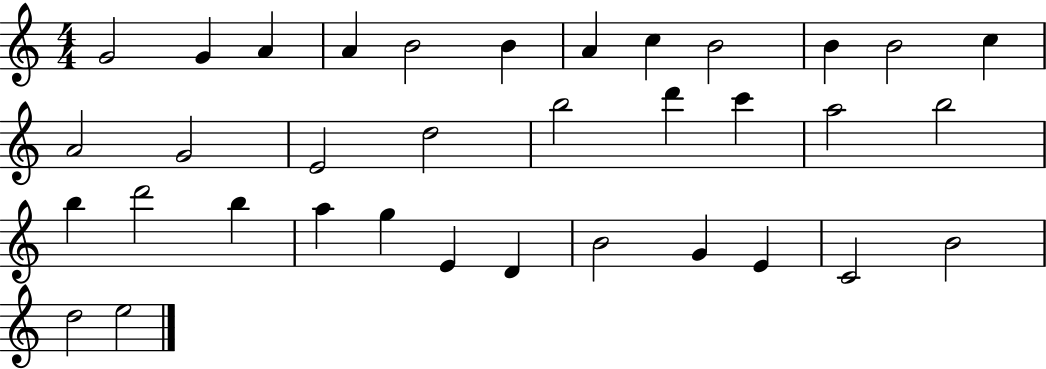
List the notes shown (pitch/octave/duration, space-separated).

G4/h G4/q A4/q A4/q B4/h B4/q A4/q C5/q B4/h B4/q B4/h C5/q A4/h G4/h E4/h D5/h B5/h D6/q C6/q A5/h B5/h B5/q D6/h B5/q A5/q G5/q E4/q D4/q B4/h G4/q E4/q C4/h B4/h D5/h E5/h